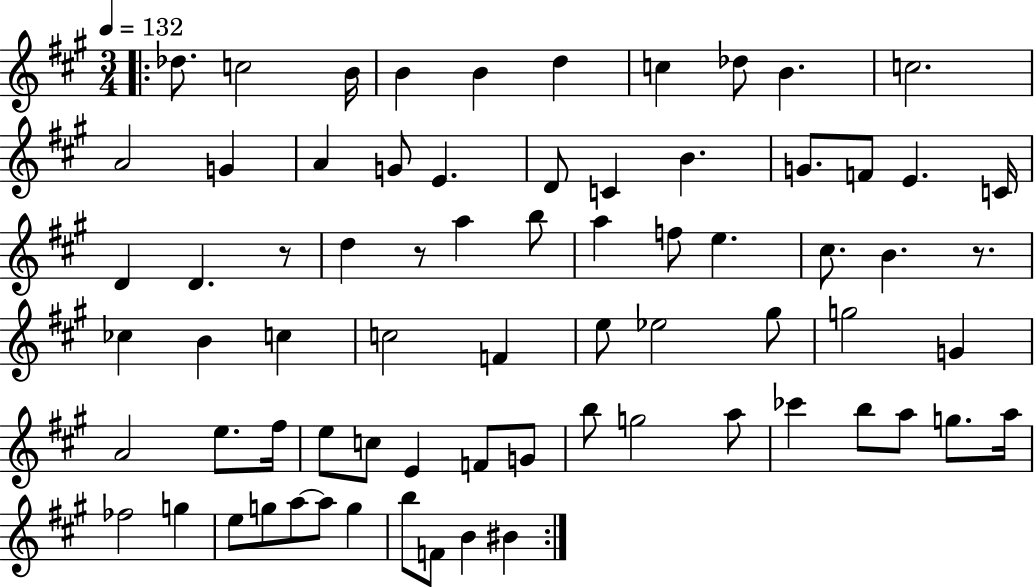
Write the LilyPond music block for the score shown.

{
  \clef treble
  \numericTimeSignature
  \time 3/4
  \key a \major
  \tempo 4 = 132
  \repeat volta 2 { \bar ".|:" des''8. c''2 b'16 | b'4 b'4 d''4 | c''4 des''8 b'4. | c''2. | \break a'2 g'4 | a'4 g'8 e'4. | d'8 c'4 b'4. | g'8. f'8 e'4. c'16 | \break d'4 d'4. r8 | d''4 r8 a''4 b''8 | a''4 f''8 e''4. | cis''8. b'4. r8. | \break ces''4 b'4 c''4 | c''2 f'4 | e''8 ees''2 gis''8 | g''2 g'4 | \break a'2 e''8. fis''16 | e''8 c''8 e'4 f'8 g'8 | b''8 g''2 a''8 | ces'''4 b''8 a''8 g''8. a''16 | \break fes''2 g''4 | e''8 g''8 a''8~ a''8 g''4 | b''8 f'8 b'4 bis'4 | }
}